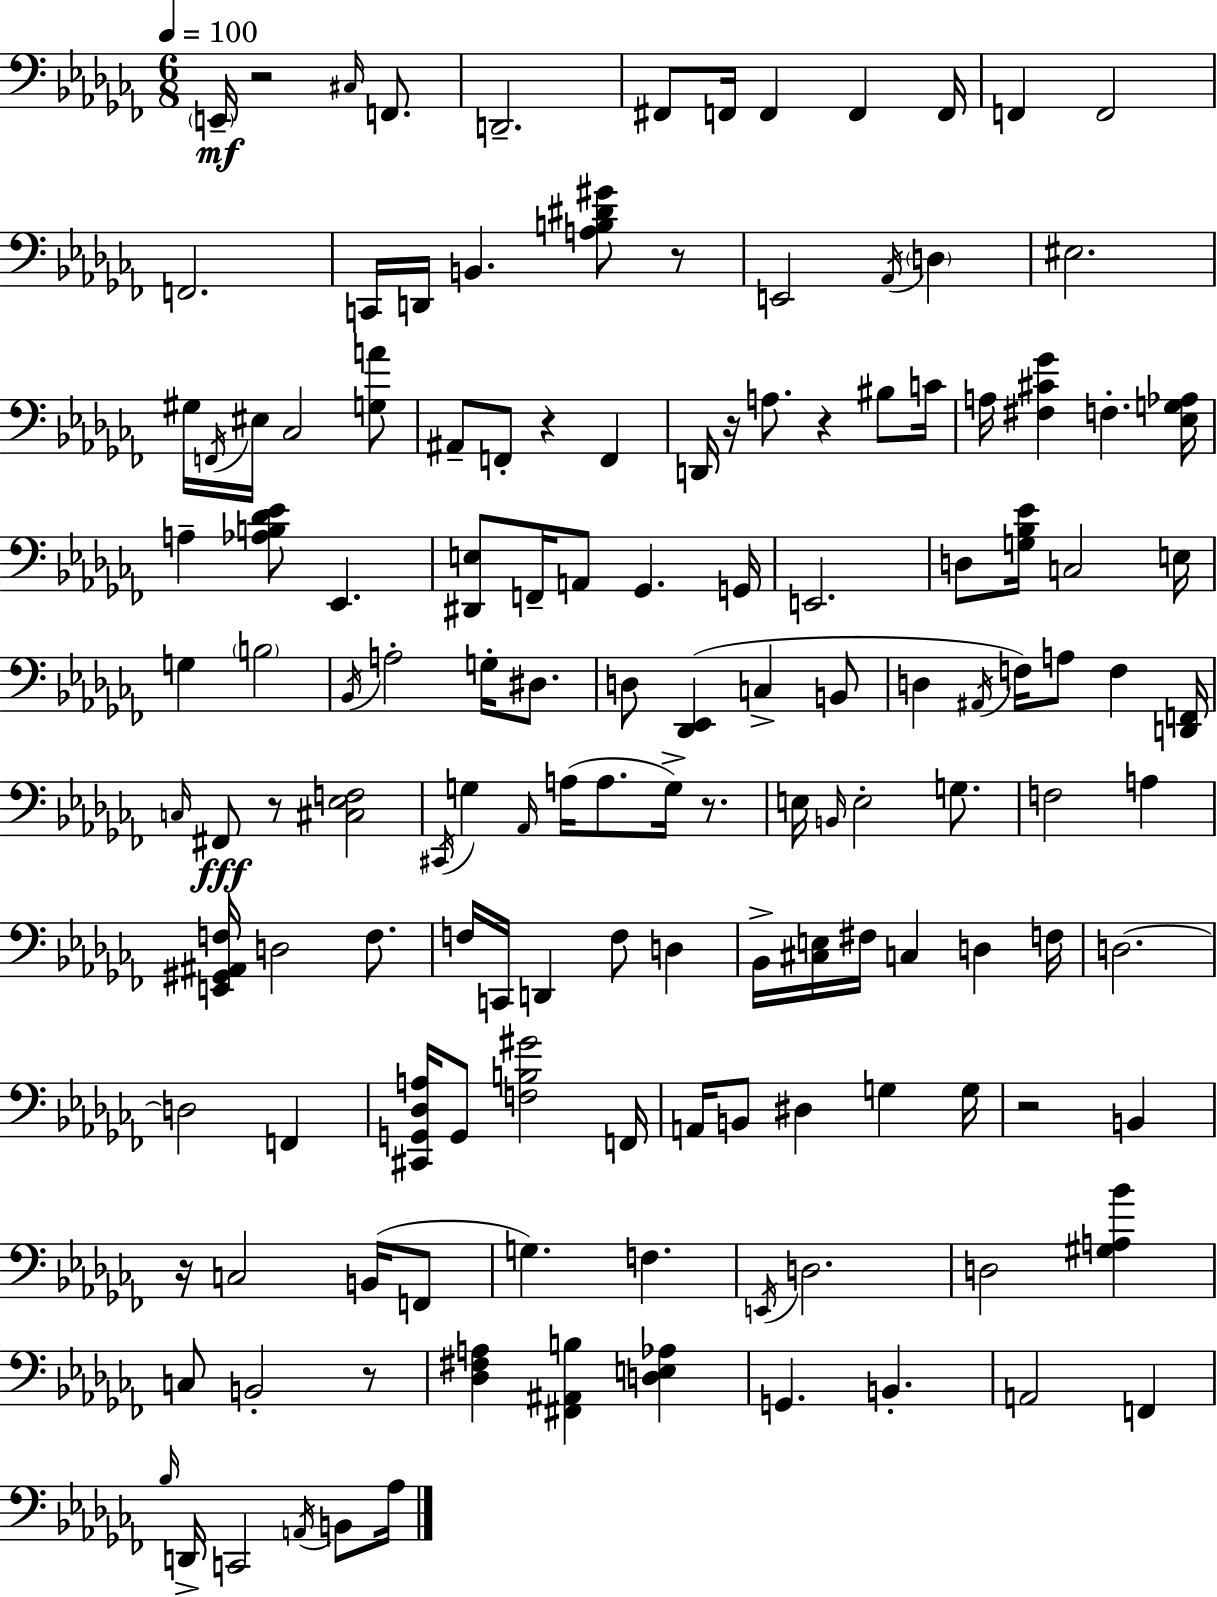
X:1
T:
M:6/8
L:1/8
Q:1/4=100
K:Abm clef=bass
!mf!!tenuto!=E,,/2 z4 {^C,/2} =F,,3/2 | !tenuto!=D,,6 | ^F,, =F,,/2 =F,,2 =F,,2 =F,,/2 | =F,,2 =F,,4 |
=F,,6 | =C,,/2 =D,,/2 =B,,3 [=A,=B,^D^G] z | =E,,4 {/A,,/2} =D,2 | ^E,6 |
^G,/2 {/=F,,/2} ^E,/2 C,4 [=G,=A] | !tenuto!^A,, .=F,, z2 =F,,2 | =D,,/2 z/2 =A,3/2 z2 ^B, =C/2 | =A,/2 [^F,^CG]2 .=F,3 [E,=G,_A,]/2 |
!tenuto!=A,2 [_A,=B,DE] E,,3 | [^D,,=E,] !tenuto!=F,,/2 =A,, G,,3 =G,,/2 | =E,,6 | =D, [=G,B,E]/2 =C,4 =E,/2 |
=G,2 =B,4 | {/B,,/2} .=A,4 .=G,/2 ^D,3/2 | =D, ([_D,,E,,]2 !accent!=C,2 =B,, | =D,2 {/^A,,/2} =F,/2) =A, =F,2 [=D,,=F,,]/2 |
{=C,/2} !fff!^F,, z [^C,E,=F,]4 | {/^C,,/2} =G,2 {A,,/2} (=A,/2 =A,3/2 !accent!=G,/2) z3/2 | =E,/2 {=B,,/2} .=E,4 =G,3/2 | =F,4 =A,2 |
[=E,,^G,,^A,,=F,]/2 =D,4 =F,3/2 | =F,/2 =C,,/2 =D,,2 =F, =D,2 | !accent!B,,/2 [^C,=E,]/2 ^F,/2 =C,2 =D,2 =F,/2 | =D,6- |
=D,4 =F,,2 | [^C,,=G,,D,=A,]/2 =G,, [=F,=B,^G]4 =F,,/2 | =A,,/2 =B,, ^D,2 =G,2 =G,/2 | z4 =B,,2 |
z/2 =C,4 (=B,,/2 =F,, | =G,3) =F,3 | {/=E,,/2} =D,6 | =D,4 [^G,=A,B]2 |
=C, .=B,,4 z | [D,^F,=A,]2 [^F,,^A,,=B,]2 [=D,=E,_A,]2 | =G,,3 .=B,,3 | =A,,4 =F,,2 |
{B,/2} !accent!=D,,/2 =C,,4 {/=A,,/2} =B,, _A,/2 |]